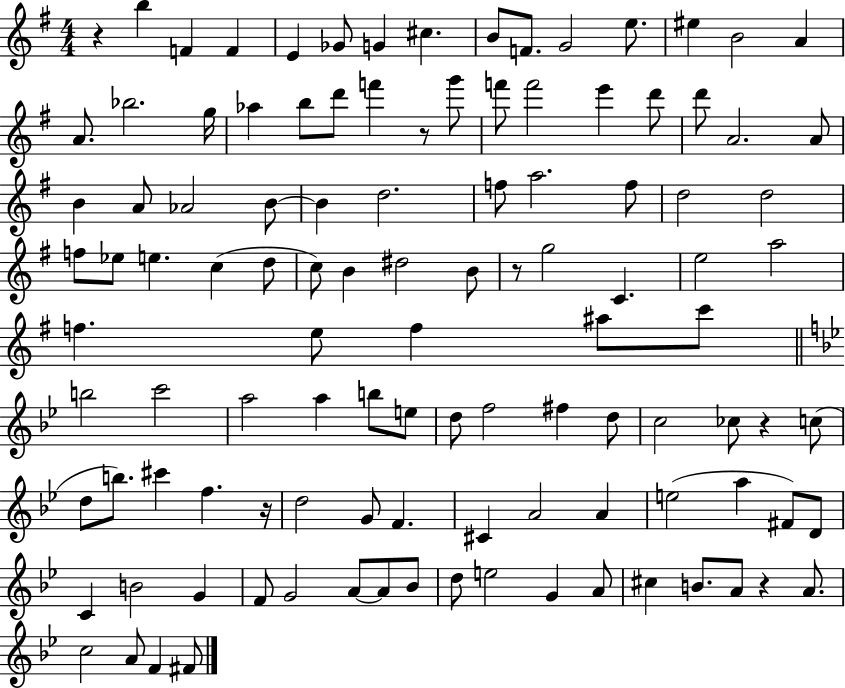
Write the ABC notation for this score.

X:1
T:
M:4/4
L:1/8
K:G
z2 b2 =F2 =F2 | E2 _G =G2 ^c3 | B =F3/2 G4 e3/2 | ^e2 B4 A2 |
A3/2 _b6 g/2 | _a2 b d' =f'2 z g' | =f' =f'4 e'2 d' | d' A6 A |
B2 A _A4 B- | B2 d6 | =f a6 =f | d4 d4 |
=f _e =e3 (c2 d | c) B2 ^d4 B | z g4 C3 | e4 a4 |
=f3 e =f2 ^a c' ||
K:Bb
=b4 c'4 | a4 a2 =b =e | d f4 ^f2 d | c4 _c z2 (=c |
d =b3/2) ^c'2 f3 z/2 | d4 G F3 | ^C2 A4 A2 | (=e4 a2 ^F) D |
C2 =B4 G2 | F G4 A- A B | d =e4 G2 A | ^c2 =B3/2 A z2 A3/2 |
c4 A F2 ^F |]